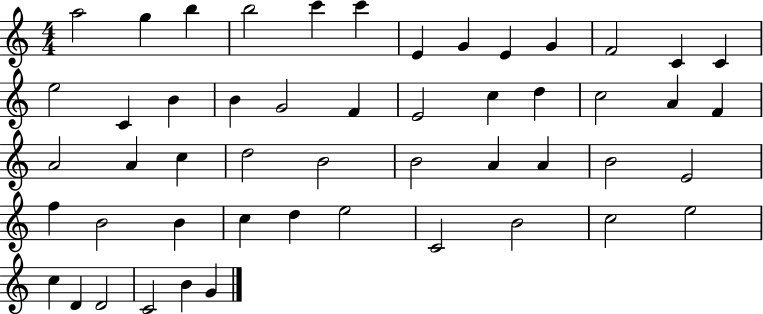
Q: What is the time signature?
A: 4/4